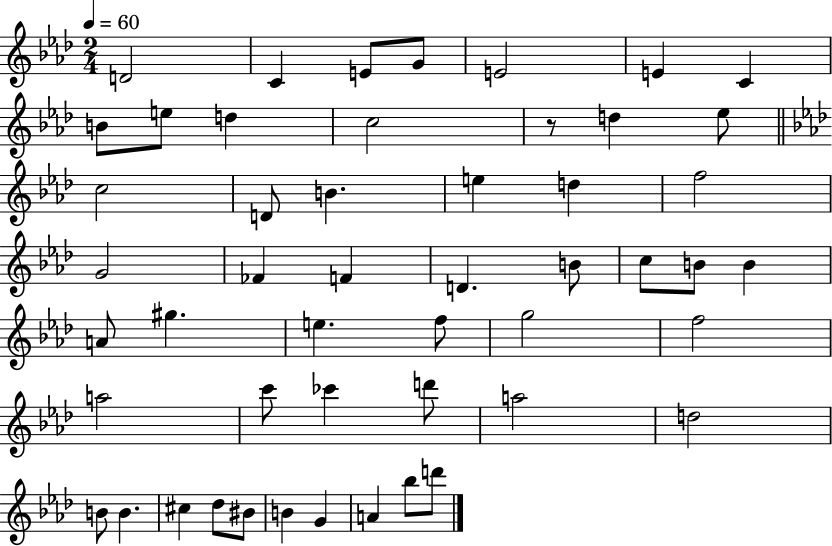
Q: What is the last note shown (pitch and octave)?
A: D6